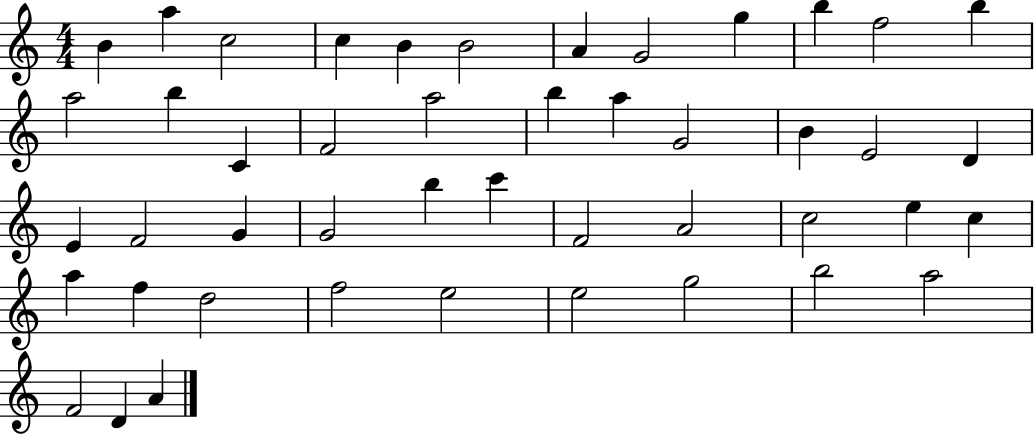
X:1
T:
M:4/4
L:1/8
K:C
B2 a2 c4 | c2 B2 B4 | A2 G4 g2 | b2 f4 b2 |
a4 b2 C2 | F4 a4 | b2 a2 G4 | B2 E4 D2 |
E2 F4 G2 | G4 b2 c'2 | F4 A4 | c4 e2 c2 |
a2 f2 d4 | f4 e4 | e4 g4 | b4 a4 |
F4 D2 A2 |]